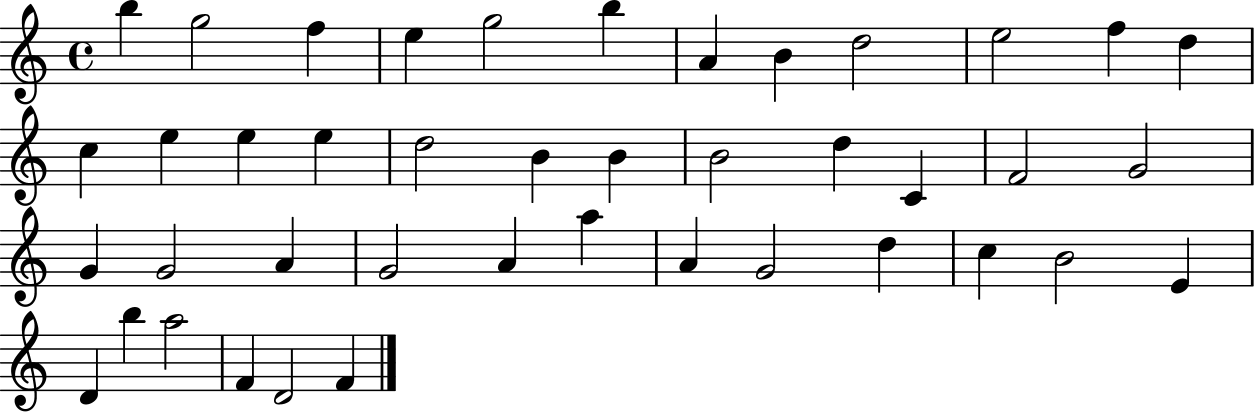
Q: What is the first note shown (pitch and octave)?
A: B5